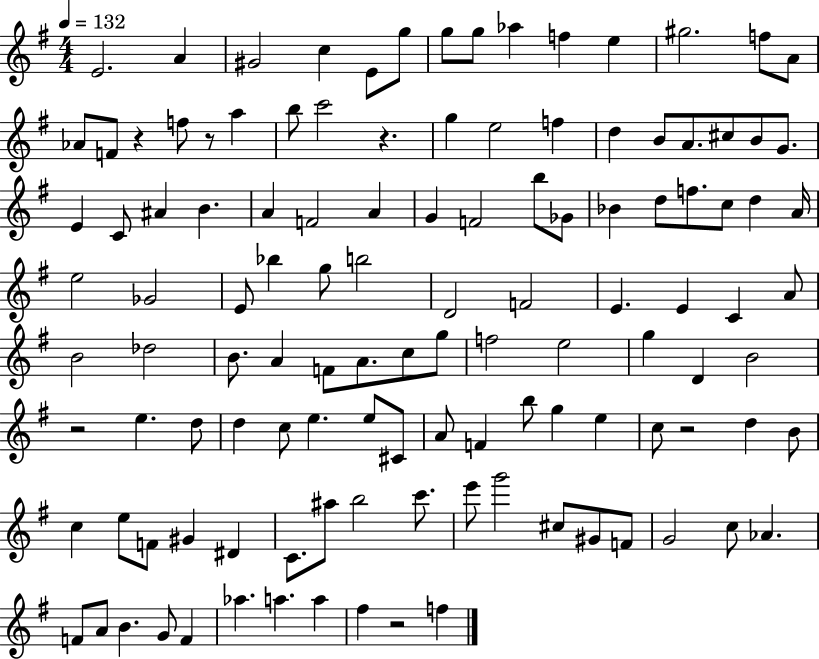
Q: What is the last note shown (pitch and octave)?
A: F5